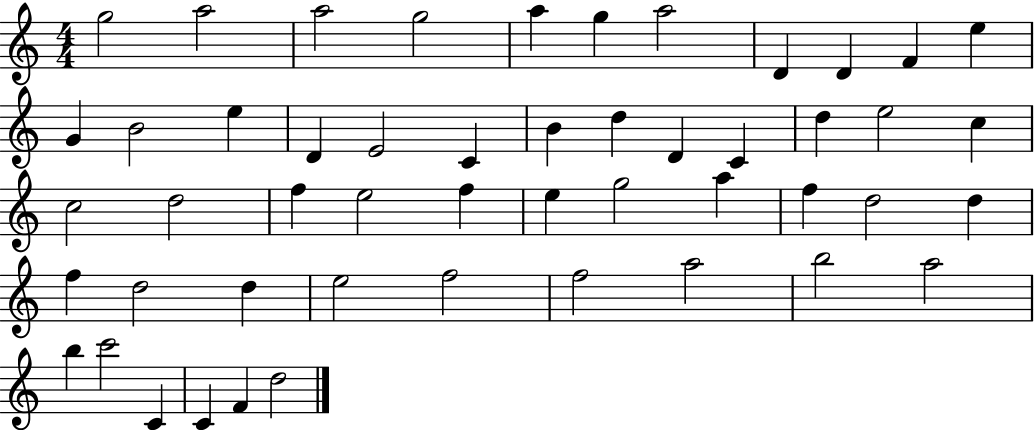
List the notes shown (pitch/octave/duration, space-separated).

G5/h A5/h A5/h G5/h A5/q G5/q A5/h D4/q D4/q F4/q E5/q G4/q B4/h E5/q D4/q E4/h C4/q B4/q D5/q D4/q C4/q D5/q E5/h C5/q C5/h D5/h F5/q E5/h F5/q E5/q G5/h A5/q F5/q D5/h D5/q F5/q D5/h D5/q E5/h F5/h F5/h A5/h B5/h A5/h B5/q C6/h C4/q C4/q F4/q D5/h